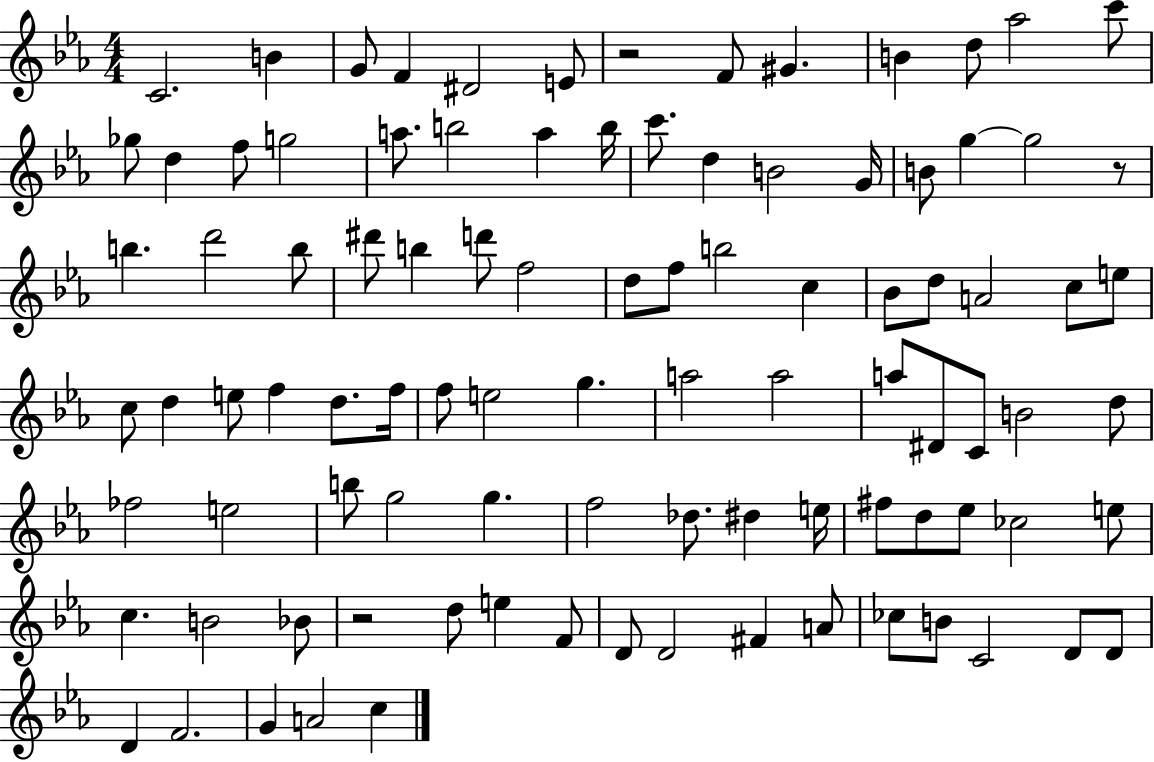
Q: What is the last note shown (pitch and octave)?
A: C5